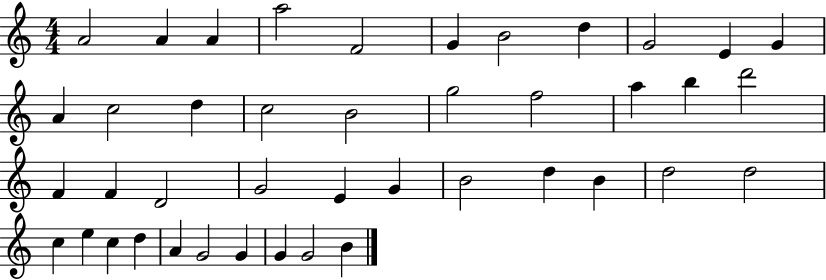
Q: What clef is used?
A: treble